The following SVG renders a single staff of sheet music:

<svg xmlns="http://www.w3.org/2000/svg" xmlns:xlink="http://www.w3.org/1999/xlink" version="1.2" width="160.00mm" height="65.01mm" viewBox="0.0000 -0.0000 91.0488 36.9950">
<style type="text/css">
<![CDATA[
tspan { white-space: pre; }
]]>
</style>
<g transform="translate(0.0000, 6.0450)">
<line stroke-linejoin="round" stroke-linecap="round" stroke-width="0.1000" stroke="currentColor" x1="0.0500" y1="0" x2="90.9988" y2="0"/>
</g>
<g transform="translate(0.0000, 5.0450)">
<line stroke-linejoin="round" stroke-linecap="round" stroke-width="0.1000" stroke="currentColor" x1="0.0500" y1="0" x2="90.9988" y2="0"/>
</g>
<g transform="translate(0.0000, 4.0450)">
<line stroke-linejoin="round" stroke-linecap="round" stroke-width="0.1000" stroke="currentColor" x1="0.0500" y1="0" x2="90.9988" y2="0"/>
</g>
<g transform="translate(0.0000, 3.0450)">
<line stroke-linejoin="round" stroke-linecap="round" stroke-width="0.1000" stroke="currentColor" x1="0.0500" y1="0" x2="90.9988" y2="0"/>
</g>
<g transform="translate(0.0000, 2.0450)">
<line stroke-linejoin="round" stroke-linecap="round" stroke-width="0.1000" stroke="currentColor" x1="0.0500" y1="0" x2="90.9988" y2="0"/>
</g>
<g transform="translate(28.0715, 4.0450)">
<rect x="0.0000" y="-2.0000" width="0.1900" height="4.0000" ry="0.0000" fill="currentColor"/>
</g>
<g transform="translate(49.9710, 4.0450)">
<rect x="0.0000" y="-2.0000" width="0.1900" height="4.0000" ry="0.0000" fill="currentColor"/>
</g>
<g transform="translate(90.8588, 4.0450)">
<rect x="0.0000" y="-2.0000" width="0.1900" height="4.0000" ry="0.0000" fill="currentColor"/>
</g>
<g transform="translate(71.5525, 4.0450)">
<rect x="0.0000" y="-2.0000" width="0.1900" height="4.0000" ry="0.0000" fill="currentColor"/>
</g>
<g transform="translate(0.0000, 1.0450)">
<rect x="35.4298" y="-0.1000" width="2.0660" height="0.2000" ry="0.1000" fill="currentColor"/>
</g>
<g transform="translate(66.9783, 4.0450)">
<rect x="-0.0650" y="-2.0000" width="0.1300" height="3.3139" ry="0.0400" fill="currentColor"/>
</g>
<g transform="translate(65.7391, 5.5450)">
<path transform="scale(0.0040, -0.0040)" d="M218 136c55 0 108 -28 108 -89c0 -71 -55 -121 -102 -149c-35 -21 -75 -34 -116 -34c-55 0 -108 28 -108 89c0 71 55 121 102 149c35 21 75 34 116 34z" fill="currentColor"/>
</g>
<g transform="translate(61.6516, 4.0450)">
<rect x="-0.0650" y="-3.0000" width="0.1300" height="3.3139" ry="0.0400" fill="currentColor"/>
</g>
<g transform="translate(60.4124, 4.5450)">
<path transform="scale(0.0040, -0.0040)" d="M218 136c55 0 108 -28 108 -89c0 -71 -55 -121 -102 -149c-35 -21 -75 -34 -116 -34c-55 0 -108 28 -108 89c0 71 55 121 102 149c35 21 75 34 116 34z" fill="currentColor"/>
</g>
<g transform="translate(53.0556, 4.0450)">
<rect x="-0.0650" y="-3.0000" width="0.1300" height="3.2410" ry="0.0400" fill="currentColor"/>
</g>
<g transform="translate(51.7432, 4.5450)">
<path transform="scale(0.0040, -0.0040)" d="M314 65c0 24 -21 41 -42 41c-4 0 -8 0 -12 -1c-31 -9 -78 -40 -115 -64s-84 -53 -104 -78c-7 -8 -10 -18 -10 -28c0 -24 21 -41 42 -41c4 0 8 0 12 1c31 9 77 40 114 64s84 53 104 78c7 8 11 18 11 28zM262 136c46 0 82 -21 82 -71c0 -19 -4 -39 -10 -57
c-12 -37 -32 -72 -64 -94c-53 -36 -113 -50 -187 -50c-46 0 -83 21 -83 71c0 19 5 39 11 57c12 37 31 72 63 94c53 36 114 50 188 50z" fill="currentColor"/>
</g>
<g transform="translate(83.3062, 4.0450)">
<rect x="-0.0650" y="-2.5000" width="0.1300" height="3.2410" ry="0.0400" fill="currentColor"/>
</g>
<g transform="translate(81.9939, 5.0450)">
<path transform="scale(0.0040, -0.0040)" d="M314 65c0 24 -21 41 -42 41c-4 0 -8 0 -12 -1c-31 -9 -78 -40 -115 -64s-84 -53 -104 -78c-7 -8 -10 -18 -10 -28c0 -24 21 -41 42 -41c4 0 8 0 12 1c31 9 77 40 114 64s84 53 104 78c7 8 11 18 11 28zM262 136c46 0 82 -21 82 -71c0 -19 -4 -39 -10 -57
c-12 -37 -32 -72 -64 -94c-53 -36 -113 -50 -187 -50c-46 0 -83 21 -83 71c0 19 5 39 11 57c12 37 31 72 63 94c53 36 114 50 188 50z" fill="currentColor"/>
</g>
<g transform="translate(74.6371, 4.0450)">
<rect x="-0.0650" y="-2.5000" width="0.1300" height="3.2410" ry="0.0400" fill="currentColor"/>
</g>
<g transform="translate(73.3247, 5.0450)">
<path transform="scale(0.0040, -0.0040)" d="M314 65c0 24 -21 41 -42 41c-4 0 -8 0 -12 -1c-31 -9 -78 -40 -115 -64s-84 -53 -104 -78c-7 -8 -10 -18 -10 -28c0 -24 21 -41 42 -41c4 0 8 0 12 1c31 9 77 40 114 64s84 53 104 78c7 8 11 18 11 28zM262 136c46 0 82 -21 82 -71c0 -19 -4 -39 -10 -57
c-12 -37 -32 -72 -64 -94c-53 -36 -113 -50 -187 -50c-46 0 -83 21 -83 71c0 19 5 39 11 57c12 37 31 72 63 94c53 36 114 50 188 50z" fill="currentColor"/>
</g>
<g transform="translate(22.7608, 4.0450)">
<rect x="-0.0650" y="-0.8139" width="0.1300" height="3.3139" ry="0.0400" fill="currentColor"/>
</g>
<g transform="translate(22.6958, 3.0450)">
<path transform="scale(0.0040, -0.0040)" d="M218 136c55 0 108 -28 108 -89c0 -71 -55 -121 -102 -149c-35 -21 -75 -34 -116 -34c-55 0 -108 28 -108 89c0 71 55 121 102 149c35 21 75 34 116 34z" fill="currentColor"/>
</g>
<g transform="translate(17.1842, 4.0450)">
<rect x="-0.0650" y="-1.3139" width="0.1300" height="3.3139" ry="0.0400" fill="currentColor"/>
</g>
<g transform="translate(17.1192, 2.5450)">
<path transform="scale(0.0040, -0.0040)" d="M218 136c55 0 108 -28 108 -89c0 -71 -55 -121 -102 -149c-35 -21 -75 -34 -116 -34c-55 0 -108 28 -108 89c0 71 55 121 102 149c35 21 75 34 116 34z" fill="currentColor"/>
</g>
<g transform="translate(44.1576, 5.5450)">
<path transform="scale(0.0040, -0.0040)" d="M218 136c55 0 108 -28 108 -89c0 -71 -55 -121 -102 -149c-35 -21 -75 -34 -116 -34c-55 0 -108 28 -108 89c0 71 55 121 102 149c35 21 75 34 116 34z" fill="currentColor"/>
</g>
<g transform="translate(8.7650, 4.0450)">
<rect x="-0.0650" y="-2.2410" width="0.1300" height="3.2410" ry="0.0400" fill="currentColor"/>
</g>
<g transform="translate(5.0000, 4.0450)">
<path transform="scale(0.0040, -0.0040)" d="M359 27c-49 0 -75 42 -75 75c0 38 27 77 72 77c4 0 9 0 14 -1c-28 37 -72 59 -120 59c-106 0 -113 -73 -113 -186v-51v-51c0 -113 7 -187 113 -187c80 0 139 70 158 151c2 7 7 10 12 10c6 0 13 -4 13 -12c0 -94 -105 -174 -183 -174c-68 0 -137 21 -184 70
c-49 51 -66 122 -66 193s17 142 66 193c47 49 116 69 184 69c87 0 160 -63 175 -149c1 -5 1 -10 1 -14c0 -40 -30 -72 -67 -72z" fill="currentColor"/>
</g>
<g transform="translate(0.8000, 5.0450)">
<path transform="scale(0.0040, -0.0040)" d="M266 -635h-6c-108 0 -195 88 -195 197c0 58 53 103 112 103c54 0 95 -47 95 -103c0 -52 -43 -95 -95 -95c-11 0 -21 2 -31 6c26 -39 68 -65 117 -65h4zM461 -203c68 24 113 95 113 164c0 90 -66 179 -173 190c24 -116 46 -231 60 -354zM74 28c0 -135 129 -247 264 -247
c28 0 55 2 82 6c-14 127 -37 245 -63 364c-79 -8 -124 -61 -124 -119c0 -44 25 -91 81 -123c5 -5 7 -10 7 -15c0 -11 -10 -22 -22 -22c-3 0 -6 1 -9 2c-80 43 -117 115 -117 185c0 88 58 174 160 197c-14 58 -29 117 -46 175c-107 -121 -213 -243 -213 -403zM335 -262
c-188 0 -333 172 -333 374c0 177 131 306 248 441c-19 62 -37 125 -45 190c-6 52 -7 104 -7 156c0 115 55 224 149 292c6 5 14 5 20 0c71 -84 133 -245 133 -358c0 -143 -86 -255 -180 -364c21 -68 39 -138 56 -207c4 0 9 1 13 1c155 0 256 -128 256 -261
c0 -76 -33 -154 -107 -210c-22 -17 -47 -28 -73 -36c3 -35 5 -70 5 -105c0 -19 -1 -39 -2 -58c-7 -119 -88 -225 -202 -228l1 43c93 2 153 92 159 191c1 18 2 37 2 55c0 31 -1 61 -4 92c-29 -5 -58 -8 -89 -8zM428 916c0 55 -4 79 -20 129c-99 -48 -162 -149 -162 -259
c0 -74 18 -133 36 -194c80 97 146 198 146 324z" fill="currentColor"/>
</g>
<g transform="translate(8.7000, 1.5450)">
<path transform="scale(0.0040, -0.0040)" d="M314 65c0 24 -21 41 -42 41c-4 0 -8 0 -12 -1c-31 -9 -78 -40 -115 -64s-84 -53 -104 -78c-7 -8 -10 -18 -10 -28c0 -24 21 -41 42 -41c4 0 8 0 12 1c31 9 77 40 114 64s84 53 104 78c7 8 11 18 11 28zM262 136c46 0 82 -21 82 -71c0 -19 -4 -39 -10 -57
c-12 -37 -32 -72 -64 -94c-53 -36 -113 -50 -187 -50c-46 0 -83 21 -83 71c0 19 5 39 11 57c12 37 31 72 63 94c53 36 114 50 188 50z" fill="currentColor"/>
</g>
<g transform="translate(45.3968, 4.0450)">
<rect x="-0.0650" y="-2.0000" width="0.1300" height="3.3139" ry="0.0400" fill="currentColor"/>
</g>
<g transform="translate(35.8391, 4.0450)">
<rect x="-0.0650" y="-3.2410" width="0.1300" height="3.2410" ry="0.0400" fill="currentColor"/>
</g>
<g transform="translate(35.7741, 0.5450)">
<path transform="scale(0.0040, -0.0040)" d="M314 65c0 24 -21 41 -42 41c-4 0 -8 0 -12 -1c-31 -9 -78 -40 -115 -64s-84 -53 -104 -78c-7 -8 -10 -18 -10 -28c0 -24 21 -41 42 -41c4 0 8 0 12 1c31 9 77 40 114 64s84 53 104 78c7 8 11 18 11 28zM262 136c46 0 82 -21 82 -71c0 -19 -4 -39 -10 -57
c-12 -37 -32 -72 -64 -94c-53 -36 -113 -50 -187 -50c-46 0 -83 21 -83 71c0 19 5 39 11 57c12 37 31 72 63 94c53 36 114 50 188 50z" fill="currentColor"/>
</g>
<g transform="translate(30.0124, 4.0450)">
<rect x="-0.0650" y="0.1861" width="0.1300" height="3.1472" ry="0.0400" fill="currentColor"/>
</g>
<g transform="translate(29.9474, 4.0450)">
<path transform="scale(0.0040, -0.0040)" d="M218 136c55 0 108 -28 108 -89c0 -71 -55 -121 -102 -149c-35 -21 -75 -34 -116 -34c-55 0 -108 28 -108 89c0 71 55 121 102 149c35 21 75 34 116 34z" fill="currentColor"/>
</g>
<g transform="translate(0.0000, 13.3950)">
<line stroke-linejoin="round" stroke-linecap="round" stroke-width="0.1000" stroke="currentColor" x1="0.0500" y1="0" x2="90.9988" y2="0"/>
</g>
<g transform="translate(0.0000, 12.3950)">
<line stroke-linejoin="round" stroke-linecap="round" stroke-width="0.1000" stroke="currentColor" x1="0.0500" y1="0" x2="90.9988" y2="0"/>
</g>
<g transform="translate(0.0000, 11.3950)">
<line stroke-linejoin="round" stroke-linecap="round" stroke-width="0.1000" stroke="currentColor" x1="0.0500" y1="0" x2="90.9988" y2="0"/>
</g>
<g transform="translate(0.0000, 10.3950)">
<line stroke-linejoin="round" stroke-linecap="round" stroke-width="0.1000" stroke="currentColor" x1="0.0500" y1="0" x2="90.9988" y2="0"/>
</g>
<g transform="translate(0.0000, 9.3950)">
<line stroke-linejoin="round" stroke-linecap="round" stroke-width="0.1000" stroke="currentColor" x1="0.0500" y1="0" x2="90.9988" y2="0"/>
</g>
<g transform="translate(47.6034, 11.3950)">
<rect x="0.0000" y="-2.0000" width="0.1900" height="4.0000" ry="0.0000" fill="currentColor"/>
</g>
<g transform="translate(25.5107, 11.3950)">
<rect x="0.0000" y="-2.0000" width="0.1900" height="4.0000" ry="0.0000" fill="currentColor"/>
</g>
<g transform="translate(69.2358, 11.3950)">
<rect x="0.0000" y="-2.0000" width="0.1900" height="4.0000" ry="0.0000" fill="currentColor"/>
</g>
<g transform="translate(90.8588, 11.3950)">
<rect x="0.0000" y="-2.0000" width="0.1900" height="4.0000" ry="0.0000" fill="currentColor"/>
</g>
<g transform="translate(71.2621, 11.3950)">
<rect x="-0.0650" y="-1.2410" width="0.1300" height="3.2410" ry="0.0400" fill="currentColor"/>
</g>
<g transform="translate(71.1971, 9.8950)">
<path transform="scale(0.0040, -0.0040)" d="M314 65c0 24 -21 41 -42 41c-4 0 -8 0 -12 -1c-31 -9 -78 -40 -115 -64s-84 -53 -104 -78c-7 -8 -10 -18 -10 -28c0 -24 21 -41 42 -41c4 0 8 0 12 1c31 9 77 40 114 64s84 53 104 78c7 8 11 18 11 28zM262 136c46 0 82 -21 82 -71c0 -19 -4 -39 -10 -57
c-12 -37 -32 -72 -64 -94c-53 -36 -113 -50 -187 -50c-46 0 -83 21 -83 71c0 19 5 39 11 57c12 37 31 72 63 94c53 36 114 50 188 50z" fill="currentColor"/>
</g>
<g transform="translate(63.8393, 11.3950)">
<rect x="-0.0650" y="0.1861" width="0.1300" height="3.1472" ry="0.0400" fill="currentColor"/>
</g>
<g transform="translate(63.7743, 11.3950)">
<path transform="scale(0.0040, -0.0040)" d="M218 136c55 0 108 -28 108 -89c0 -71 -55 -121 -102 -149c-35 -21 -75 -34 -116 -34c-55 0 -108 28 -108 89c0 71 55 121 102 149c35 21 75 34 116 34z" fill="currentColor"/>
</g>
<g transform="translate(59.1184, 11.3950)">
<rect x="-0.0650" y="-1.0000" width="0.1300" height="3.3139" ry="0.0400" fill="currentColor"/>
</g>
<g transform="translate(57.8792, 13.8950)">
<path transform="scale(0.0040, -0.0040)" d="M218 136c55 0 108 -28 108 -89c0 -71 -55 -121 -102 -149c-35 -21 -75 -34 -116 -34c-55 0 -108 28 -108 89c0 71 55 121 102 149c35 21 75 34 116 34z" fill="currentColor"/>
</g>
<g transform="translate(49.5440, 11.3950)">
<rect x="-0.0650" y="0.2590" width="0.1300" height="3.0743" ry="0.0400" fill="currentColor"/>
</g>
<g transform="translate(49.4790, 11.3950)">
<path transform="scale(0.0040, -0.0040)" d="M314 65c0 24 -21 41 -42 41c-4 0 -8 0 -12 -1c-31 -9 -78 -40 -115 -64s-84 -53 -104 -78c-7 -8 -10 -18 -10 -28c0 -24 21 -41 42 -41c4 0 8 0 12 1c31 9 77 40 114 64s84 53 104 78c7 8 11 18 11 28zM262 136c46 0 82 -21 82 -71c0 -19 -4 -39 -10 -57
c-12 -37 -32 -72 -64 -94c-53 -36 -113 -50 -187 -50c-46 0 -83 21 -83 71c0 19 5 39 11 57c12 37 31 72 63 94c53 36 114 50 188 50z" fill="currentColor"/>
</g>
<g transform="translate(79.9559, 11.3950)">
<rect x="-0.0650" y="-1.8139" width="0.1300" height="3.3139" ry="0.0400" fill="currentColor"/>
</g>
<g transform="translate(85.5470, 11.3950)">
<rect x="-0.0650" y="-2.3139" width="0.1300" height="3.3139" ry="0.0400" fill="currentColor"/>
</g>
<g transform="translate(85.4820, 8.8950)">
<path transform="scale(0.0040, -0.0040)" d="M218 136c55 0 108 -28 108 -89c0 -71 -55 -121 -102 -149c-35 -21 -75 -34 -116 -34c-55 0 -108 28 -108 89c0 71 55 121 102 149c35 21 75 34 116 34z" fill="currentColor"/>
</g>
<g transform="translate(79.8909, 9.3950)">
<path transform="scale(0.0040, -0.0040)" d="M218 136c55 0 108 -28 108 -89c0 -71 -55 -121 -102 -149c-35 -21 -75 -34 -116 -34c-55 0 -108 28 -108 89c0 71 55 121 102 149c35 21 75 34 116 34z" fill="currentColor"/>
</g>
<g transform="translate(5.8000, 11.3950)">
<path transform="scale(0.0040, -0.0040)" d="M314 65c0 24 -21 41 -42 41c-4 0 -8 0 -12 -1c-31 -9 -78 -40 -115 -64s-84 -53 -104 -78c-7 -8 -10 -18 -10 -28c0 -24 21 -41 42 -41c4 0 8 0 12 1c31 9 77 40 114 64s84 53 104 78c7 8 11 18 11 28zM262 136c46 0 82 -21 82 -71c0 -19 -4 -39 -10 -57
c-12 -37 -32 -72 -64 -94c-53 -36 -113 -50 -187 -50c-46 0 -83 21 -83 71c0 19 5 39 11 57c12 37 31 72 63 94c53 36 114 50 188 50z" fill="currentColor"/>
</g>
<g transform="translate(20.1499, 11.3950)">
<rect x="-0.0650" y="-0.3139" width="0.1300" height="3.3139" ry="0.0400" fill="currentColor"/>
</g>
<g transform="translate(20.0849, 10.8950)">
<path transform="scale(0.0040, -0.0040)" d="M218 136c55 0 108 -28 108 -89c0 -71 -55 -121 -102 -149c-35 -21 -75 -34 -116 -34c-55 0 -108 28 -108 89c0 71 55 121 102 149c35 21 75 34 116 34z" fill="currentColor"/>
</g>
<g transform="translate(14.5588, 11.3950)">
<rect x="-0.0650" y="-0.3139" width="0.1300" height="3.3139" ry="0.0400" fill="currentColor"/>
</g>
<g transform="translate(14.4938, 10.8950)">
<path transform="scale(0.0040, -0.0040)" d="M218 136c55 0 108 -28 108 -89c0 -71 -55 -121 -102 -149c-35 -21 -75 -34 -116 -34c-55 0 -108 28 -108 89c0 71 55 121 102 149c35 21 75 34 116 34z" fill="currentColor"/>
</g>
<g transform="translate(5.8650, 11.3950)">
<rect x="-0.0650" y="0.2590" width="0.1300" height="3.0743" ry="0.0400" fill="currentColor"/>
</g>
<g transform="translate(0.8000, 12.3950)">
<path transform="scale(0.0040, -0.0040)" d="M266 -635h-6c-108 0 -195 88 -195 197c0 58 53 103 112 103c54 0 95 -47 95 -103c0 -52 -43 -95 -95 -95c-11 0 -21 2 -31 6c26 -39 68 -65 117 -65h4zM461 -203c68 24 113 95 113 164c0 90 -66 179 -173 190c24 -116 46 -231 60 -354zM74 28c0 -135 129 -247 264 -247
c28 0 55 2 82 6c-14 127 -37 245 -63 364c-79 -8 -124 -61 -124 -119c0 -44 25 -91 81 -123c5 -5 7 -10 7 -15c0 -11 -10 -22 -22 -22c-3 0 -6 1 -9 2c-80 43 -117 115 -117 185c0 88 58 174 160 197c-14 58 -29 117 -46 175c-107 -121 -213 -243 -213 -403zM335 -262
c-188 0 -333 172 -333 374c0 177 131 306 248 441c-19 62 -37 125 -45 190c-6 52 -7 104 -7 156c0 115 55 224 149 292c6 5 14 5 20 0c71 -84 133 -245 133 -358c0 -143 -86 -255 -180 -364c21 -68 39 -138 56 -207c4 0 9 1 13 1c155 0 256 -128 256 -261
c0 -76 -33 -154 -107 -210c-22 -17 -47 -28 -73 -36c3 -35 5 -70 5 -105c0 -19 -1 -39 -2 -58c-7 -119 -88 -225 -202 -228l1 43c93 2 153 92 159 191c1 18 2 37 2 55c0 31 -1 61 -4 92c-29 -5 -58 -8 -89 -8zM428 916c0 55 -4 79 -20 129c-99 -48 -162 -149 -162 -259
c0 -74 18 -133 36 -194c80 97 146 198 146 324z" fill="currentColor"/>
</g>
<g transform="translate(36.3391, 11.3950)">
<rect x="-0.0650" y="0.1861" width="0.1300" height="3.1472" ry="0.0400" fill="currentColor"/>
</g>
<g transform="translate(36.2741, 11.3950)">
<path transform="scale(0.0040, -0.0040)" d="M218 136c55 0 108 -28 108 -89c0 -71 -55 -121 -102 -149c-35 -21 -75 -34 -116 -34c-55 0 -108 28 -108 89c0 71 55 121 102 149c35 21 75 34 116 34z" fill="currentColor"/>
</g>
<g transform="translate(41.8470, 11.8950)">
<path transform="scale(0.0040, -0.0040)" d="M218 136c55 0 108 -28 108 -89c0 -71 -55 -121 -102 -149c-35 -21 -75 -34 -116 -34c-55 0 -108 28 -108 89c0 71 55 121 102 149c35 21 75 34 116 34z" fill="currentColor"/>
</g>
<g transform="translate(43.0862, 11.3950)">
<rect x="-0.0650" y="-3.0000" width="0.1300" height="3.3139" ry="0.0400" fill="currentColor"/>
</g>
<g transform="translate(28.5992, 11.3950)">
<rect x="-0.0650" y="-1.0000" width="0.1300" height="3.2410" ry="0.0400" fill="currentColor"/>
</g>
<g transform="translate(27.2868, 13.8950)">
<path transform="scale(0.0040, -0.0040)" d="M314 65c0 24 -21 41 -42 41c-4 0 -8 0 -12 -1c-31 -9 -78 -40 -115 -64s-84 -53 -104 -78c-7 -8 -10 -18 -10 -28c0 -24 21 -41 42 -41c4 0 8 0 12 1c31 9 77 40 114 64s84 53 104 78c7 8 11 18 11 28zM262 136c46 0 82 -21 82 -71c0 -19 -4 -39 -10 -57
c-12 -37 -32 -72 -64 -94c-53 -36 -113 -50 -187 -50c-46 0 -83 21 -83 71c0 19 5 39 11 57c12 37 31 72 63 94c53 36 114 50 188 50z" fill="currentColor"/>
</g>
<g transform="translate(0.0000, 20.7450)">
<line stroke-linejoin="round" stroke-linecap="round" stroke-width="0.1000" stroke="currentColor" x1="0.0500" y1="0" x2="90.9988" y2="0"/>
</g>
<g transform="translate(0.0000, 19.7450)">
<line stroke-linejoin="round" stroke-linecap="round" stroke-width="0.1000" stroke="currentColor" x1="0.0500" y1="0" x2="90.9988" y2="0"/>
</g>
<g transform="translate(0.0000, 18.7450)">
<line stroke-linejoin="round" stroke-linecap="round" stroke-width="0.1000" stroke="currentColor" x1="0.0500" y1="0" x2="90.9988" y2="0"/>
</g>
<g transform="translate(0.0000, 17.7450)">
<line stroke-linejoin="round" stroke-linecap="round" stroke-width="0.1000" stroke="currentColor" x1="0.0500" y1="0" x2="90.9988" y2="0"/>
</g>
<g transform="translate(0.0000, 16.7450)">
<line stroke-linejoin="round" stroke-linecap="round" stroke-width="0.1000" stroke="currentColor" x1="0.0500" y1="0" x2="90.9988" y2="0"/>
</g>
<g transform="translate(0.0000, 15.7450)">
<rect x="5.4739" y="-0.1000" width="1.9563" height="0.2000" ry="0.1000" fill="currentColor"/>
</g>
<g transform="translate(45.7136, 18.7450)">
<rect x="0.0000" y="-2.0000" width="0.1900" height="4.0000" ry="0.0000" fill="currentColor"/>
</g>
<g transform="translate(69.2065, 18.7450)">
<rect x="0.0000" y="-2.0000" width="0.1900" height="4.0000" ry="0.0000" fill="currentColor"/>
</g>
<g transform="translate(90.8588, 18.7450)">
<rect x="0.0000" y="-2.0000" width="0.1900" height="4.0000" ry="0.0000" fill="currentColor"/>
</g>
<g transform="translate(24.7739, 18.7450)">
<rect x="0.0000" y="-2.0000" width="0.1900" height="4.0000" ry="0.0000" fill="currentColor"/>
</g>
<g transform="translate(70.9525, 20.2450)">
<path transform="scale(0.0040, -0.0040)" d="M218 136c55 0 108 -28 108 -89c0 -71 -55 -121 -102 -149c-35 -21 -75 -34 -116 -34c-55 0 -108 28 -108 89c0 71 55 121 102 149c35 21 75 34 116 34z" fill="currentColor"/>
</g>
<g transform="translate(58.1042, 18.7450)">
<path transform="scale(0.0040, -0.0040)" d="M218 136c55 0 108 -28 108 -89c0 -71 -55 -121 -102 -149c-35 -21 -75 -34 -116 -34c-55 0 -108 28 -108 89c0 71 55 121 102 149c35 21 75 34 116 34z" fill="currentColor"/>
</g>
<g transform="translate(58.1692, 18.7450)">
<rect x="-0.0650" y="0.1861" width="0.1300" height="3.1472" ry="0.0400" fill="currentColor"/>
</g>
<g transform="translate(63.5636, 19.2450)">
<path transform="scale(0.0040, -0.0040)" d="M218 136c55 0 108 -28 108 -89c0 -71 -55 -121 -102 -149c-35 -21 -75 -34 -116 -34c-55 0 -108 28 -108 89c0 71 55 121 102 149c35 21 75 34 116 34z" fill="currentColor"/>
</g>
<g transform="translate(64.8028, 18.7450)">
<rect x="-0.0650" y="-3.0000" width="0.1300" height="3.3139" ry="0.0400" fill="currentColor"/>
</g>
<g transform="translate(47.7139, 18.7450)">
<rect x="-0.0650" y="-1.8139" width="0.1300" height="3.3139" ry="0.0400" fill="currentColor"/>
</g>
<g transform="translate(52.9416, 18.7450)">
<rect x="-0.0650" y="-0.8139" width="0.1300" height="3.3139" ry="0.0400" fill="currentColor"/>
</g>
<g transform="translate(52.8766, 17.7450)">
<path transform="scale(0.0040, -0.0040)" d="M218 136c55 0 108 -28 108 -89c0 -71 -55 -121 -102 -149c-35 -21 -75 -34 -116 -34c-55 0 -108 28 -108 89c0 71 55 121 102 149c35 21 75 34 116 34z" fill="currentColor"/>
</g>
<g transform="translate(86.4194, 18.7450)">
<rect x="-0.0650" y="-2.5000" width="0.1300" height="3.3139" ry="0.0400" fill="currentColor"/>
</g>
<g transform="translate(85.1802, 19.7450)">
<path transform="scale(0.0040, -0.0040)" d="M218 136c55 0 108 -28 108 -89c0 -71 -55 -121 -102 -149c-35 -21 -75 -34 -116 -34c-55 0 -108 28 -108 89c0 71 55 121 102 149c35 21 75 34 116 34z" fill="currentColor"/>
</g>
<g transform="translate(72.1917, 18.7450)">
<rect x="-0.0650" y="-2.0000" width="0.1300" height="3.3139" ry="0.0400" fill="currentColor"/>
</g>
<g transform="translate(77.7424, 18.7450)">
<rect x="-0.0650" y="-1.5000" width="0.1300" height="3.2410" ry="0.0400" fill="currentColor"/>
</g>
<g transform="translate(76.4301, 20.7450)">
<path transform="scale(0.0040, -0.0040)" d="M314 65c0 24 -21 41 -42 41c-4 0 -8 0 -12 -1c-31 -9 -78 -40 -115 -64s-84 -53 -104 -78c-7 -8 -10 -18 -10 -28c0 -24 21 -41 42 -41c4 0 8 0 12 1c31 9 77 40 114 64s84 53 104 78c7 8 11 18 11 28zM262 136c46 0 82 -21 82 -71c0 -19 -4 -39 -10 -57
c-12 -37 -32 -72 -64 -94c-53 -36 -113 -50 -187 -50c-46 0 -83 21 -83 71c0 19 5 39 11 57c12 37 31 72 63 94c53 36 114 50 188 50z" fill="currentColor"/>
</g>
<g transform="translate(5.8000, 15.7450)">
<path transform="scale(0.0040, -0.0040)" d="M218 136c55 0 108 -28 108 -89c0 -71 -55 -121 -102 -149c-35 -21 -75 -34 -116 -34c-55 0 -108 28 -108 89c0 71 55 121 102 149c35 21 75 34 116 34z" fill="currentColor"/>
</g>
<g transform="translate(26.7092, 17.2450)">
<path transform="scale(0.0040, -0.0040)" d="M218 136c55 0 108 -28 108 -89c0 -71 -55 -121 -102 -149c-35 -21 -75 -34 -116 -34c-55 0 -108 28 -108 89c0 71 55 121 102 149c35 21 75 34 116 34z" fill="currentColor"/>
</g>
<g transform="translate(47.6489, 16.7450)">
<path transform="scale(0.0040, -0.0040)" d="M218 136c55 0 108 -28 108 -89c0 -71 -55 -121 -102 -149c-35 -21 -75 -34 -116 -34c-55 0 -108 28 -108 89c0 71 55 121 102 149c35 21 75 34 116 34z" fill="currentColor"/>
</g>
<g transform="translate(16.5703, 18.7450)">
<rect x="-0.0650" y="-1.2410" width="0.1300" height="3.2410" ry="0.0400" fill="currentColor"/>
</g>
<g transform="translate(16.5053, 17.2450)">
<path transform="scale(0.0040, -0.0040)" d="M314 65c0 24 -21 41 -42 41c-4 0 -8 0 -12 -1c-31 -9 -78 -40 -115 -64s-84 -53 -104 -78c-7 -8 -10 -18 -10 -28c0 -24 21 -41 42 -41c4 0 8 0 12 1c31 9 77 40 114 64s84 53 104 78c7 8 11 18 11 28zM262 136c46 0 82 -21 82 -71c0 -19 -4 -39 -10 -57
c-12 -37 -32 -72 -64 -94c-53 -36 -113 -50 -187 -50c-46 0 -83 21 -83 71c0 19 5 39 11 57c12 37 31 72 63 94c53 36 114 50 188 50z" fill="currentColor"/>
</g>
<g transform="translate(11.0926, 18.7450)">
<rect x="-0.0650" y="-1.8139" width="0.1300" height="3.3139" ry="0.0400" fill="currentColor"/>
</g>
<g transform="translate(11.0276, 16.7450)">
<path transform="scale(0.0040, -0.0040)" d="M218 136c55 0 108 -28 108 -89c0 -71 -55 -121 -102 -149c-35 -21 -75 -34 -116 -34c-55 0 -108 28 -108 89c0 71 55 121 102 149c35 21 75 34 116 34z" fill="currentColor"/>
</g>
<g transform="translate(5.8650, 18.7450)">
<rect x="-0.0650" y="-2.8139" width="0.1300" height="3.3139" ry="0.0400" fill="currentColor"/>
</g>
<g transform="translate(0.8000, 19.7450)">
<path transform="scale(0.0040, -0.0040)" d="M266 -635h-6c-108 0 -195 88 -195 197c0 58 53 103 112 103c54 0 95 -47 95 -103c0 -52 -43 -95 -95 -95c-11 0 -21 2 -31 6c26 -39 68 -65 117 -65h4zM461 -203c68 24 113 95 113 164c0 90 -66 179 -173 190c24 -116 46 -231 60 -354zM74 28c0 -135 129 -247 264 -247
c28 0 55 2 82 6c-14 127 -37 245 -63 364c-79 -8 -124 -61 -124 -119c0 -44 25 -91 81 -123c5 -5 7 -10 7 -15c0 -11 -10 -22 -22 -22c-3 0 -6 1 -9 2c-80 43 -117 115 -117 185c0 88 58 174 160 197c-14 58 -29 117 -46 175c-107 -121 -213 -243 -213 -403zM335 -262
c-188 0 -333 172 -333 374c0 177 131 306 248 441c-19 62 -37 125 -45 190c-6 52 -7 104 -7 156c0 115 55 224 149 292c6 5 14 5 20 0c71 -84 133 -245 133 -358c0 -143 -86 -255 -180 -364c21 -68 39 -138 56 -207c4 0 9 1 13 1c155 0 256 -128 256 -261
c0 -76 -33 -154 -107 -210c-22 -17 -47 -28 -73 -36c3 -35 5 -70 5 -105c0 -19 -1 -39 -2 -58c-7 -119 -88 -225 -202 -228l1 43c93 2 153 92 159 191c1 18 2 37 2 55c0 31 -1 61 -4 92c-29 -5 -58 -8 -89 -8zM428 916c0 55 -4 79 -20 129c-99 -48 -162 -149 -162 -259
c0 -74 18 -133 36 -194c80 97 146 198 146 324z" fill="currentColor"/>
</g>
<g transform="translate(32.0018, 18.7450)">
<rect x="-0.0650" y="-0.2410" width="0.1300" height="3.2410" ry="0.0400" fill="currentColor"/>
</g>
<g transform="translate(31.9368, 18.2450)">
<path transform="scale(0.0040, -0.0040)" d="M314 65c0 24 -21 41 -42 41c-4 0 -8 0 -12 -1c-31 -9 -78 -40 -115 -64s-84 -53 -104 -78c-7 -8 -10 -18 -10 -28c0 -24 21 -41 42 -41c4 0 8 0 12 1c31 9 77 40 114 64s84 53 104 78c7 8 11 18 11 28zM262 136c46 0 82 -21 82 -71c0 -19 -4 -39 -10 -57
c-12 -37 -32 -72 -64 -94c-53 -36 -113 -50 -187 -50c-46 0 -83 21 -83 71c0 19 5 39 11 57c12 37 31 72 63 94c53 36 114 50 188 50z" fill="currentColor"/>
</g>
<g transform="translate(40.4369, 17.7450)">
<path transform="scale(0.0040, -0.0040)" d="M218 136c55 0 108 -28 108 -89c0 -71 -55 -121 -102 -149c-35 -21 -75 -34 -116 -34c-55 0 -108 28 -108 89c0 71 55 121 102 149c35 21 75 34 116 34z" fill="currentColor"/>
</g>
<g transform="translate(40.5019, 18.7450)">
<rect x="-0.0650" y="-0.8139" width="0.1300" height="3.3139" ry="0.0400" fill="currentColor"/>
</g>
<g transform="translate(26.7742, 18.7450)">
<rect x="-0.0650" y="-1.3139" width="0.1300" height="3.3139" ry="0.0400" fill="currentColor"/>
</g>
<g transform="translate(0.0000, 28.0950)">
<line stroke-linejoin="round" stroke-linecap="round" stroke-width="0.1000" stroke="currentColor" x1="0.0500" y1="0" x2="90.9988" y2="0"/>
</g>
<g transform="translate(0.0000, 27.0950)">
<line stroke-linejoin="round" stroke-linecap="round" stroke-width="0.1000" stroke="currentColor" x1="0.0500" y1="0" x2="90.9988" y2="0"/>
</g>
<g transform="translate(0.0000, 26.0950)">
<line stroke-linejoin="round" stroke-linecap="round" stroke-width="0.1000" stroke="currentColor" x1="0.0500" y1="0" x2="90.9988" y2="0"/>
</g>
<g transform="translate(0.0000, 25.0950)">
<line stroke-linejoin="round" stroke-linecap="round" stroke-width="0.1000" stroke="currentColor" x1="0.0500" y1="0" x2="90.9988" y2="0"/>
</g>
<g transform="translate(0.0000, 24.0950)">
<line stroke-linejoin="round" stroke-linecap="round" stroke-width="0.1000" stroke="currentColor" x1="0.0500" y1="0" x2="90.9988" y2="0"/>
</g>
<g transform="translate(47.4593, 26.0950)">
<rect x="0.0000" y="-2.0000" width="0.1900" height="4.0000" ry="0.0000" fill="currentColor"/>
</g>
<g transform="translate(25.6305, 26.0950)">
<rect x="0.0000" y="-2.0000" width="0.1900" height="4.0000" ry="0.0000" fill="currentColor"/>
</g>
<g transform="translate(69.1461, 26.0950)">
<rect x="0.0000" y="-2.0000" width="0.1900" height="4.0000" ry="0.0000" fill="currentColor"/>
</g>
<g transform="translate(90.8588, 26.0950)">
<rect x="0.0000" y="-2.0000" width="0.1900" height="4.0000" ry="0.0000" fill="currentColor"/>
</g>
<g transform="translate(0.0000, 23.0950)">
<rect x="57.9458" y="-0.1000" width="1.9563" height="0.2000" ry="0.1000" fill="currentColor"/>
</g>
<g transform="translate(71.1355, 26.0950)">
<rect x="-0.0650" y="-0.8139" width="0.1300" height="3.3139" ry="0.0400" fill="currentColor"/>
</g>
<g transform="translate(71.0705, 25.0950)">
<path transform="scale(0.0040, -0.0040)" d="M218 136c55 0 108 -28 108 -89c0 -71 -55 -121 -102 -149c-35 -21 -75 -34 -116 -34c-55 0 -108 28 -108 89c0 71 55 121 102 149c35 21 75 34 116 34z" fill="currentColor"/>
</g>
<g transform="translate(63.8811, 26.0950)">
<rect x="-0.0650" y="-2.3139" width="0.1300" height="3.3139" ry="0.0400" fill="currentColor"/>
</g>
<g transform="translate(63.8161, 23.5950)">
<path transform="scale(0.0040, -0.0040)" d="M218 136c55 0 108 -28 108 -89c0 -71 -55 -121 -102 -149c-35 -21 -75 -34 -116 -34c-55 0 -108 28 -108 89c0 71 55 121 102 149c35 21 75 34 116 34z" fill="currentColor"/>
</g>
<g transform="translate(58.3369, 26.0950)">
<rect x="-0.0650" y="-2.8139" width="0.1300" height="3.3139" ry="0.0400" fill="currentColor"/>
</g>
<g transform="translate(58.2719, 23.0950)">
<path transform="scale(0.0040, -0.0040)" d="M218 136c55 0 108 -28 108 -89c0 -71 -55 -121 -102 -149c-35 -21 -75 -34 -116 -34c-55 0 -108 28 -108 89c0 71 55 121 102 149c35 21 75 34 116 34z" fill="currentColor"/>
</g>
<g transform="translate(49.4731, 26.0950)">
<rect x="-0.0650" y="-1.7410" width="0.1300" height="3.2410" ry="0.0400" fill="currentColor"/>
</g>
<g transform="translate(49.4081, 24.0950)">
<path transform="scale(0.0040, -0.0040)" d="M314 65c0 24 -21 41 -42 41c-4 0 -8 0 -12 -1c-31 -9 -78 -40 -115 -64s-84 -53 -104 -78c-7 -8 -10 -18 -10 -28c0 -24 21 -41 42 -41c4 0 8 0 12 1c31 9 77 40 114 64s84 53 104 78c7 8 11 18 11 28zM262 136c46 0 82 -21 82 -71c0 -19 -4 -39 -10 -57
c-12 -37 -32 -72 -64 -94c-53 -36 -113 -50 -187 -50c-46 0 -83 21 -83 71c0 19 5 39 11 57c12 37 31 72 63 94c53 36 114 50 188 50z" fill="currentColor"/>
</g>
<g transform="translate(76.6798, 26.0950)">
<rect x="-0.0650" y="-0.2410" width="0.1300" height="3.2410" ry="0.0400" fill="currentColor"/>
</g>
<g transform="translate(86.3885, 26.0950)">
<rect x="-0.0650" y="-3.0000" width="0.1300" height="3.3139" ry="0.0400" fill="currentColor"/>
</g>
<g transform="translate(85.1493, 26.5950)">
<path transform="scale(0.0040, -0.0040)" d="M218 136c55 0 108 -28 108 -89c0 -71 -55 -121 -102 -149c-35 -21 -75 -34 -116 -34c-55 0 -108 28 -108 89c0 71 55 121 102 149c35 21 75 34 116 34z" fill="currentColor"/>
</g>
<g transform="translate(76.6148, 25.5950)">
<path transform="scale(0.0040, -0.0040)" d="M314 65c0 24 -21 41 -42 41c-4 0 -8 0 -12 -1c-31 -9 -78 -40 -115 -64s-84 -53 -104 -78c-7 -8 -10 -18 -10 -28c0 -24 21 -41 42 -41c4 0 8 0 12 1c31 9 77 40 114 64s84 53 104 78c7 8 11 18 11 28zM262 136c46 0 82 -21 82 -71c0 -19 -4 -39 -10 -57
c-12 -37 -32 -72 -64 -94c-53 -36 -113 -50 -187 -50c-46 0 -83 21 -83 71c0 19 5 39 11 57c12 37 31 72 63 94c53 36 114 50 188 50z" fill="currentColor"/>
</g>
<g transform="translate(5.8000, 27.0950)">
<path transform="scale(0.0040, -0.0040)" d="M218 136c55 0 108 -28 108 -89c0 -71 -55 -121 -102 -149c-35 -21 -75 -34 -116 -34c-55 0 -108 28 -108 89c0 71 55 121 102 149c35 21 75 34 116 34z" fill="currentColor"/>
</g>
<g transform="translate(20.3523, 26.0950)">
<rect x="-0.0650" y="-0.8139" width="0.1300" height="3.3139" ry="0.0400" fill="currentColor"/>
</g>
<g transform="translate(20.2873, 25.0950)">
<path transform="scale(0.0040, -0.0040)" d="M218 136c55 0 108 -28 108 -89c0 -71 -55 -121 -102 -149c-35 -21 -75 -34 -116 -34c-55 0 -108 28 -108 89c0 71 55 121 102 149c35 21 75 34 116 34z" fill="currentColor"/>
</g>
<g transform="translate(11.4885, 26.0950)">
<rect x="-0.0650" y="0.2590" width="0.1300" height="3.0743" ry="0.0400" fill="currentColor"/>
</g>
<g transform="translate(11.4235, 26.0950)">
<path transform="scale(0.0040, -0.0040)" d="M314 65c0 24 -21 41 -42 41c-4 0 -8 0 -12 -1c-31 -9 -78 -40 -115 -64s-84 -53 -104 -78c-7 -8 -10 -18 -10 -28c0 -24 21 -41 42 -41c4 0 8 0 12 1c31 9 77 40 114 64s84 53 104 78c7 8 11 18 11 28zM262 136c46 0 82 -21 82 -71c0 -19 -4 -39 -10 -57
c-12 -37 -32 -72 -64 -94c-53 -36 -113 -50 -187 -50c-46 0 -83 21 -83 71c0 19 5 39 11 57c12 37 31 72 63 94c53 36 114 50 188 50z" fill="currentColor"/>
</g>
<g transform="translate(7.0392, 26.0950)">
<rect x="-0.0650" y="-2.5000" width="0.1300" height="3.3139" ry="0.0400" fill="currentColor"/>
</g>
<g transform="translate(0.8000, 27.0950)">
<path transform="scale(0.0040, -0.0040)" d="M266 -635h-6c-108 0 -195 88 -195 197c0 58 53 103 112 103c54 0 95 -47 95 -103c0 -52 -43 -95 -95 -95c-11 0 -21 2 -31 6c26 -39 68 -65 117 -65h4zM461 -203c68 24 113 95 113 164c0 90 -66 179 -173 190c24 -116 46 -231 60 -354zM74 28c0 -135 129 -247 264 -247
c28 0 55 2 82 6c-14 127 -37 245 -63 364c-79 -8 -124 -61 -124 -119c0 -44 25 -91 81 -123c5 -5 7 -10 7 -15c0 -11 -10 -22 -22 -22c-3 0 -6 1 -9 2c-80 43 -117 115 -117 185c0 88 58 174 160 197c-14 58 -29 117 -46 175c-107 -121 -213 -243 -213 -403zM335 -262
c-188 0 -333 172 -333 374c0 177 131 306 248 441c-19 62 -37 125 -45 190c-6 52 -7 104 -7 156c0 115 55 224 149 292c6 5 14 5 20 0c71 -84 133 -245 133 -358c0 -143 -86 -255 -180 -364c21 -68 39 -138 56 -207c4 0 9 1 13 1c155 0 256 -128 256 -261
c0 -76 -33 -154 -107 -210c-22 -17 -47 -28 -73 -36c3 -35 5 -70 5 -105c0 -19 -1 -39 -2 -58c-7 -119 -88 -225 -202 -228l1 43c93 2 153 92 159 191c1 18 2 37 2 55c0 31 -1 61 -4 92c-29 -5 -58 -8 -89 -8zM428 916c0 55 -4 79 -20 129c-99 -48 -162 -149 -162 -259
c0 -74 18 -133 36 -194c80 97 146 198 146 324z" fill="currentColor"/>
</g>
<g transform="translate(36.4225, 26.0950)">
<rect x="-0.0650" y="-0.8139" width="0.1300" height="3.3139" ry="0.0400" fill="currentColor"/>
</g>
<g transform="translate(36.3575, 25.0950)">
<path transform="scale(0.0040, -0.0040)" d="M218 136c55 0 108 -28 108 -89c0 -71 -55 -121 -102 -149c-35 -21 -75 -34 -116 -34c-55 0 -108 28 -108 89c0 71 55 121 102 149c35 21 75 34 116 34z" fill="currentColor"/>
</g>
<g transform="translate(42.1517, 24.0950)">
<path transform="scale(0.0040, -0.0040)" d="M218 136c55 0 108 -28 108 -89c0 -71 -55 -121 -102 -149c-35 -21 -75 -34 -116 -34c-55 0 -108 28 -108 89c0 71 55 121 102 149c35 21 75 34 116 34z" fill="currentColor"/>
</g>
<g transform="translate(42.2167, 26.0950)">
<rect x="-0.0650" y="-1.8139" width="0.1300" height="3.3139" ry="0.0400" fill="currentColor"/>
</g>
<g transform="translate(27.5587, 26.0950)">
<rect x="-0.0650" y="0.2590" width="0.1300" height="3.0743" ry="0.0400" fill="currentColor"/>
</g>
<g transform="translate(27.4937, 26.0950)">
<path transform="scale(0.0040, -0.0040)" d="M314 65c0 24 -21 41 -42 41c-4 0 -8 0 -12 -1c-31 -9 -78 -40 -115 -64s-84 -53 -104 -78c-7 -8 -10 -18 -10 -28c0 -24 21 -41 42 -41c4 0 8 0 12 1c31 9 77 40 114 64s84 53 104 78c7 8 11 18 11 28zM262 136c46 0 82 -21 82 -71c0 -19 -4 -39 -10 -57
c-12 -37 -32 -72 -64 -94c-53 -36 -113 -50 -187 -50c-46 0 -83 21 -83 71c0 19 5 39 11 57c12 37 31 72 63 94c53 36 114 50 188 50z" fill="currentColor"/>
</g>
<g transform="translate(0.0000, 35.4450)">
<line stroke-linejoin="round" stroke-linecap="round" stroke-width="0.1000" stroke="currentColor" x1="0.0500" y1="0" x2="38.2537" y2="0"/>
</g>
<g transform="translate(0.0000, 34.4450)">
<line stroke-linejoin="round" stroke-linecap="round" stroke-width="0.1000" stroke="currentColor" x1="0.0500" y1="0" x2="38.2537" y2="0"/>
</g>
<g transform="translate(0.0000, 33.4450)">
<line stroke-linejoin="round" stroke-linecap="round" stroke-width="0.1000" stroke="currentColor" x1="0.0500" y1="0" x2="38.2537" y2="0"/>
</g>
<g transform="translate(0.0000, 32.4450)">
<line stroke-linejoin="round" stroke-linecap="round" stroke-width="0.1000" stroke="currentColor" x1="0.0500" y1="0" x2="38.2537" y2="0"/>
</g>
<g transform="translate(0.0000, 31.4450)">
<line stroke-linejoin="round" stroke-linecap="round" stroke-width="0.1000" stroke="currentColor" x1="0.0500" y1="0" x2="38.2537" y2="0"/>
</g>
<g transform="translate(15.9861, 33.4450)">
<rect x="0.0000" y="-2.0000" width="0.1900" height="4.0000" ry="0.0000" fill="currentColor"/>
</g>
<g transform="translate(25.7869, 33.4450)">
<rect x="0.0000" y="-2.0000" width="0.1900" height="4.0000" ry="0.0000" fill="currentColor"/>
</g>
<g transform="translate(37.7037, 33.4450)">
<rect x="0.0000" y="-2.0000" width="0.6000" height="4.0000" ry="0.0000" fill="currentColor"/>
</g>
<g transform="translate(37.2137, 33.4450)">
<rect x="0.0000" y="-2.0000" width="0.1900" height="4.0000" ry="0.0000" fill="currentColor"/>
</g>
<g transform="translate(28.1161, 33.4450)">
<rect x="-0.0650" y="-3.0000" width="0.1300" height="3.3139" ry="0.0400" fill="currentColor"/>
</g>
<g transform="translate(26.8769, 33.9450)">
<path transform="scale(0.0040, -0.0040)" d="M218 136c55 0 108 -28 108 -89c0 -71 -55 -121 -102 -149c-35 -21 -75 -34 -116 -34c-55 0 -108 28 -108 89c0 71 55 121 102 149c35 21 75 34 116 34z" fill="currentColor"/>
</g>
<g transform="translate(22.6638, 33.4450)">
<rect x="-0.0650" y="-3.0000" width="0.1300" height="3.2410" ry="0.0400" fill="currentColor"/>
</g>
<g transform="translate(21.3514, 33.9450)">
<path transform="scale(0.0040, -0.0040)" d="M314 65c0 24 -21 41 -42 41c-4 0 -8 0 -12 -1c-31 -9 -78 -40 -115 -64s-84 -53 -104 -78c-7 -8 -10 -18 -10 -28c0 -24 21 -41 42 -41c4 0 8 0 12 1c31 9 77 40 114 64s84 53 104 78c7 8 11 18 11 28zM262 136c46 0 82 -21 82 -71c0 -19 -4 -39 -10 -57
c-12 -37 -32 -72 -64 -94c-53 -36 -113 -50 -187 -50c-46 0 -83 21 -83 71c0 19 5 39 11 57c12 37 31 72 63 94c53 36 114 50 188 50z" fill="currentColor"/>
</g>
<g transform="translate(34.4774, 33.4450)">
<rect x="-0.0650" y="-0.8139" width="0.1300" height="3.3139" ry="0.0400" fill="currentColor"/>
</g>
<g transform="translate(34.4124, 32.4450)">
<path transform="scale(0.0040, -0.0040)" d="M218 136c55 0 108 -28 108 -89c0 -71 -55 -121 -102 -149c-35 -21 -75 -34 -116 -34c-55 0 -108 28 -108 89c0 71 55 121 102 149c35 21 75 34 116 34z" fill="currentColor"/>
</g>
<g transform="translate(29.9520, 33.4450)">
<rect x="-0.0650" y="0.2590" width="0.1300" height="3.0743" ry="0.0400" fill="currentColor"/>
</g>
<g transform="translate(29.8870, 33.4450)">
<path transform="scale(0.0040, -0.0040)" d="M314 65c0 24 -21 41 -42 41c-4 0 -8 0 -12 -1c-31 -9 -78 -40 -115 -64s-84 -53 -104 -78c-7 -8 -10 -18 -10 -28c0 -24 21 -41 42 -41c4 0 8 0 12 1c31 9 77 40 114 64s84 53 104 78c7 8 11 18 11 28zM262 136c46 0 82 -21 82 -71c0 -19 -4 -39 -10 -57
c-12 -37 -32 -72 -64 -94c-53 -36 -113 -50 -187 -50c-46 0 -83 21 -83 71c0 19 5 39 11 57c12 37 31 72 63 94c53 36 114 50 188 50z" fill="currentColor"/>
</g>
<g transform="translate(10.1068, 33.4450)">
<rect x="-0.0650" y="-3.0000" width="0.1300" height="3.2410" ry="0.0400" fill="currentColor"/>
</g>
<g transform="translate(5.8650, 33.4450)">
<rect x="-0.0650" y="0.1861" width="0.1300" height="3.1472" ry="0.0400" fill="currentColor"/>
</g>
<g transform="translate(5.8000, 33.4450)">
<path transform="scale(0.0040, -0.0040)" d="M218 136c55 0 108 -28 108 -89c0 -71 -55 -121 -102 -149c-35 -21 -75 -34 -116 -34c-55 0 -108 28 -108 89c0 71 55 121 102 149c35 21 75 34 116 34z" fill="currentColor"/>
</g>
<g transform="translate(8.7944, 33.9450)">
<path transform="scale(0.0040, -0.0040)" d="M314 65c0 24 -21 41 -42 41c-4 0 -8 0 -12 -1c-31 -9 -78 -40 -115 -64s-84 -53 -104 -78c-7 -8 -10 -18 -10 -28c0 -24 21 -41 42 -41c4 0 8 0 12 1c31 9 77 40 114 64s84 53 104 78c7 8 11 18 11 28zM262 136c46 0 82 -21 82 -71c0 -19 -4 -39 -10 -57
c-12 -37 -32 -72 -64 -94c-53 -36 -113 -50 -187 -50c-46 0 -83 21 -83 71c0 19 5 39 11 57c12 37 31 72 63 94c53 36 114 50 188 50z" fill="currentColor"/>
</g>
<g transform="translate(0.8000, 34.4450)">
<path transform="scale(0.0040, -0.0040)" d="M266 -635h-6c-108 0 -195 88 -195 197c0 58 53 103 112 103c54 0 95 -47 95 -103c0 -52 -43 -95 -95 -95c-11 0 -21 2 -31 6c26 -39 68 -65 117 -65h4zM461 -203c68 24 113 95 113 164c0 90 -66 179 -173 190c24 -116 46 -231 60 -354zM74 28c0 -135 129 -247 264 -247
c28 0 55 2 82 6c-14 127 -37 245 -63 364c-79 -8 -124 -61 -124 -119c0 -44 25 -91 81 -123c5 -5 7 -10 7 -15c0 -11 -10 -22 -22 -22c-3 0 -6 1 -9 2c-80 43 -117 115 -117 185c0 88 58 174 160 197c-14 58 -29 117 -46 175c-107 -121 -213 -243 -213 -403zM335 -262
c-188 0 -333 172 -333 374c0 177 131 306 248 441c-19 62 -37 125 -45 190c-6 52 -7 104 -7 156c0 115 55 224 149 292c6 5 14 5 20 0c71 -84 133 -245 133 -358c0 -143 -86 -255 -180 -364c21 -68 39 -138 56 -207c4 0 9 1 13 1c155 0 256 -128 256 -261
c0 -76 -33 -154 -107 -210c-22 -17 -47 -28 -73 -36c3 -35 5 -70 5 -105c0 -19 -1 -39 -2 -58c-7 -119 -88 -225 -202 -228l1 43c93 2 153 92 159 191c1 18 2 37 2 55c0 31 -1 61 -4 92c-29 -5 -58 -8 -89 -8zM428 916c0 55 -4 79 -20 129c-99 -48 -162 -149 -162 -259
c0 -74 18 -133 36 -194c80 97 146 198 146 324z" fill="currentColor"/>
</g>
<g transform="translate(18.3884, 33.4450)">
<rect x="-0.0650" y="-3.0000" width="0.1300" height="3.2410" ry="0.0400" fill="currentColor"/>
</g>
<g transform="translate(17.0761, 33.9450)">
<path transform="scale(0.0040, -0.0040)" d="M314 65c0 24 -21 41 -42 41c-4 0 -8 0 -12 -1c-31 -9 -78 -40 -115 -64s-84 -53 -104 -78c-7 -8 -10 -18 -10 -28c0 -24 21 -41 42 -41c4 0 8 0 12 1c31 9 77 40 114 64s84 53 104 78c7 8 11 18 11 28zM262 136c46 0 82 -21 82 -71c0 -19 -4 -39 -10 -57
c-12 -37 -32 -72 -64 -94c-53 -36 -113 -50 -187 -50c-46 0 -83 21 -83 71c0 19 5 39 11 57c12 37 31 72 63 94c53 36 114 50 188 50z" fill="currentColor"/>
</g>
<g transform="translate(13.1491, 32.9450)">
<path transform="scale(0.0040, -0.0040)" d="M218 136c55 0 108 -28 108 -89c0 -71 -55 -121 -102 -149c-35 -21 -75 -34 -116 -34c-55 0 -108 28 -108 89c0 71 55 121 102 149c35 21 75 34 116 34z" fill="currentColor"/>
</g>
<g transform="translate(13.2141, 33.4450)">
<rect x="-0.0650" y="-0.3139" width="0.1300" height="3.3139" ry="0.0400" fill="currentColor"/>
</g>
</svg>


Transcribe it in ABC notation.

X:1
T:
M:C
L:1/8
K:C
g4 e2 d2 | B2 b4 F2 | A4 A2 F2 | G4 G4 |
B4 c2 c2 | D4 B2 A2 | B4 D2 B2 | e4 f2 g2 |
a2 f2 e4 | e2 c4 d2 | f2 d2 B2 A2 | F2 E4 G2 |
G2 B4 d2 | B4 d2 f2 | f4 a2 g2 | d2 c4 A2 |
B2 A4 c2 | A4 A4 | A2 B4 d2 |]